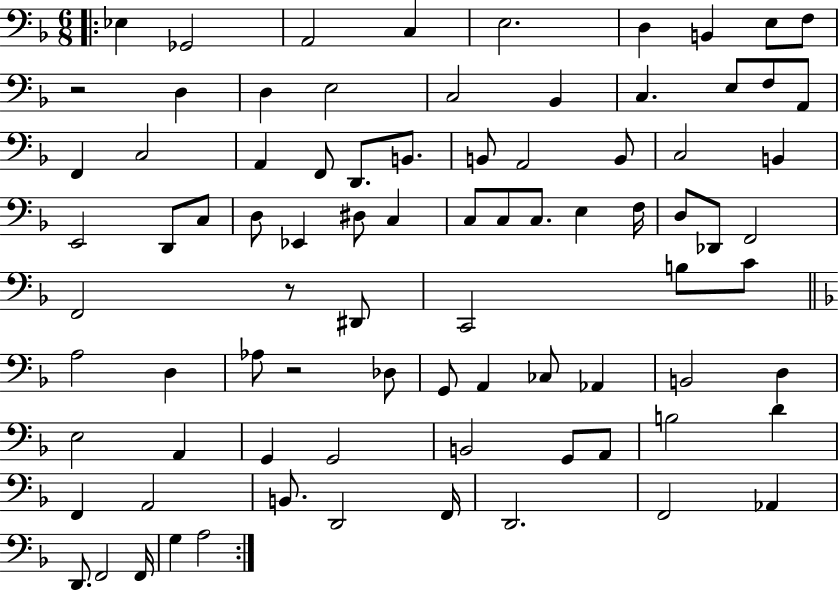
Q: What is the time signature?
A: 6/8